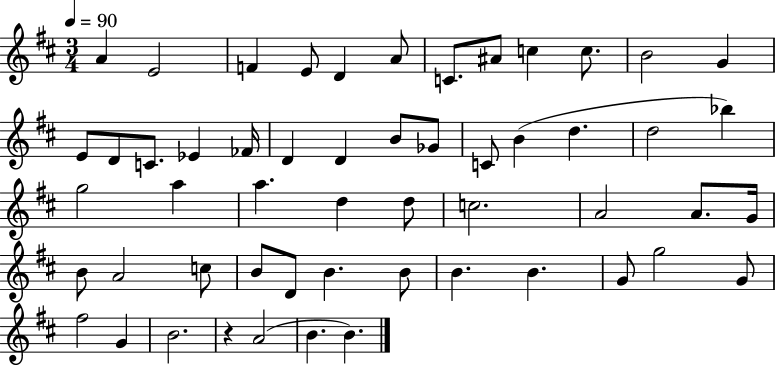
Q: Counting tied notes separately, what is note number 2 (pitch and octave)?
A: E4